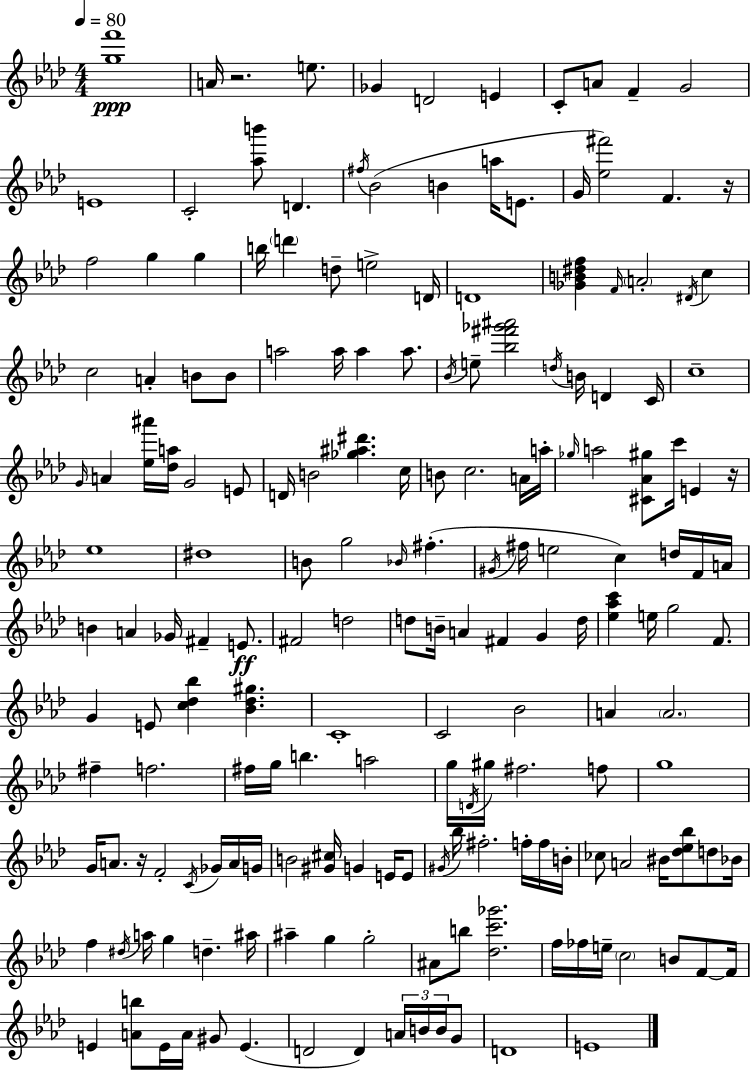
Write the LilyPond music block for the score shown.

{
  \clef treble
  \numericTimeSignature
  \time 4/4
  \key f \minor
  \tempo 4 = 80
  <g'' f'''>1\ppp | a'16 r2. e''8. | ges'4 d'2 e'4 | c'8-. a'8 f'4-- g'2 | \break e'1 | c'2-. <aes'' b'''>8 d'4. | \acciaccatura { fis''16 } bes'2( b'4 a''16 e'8. | g'16 <ees'' fis'''>2) f'4. r16 | \break f''2 g''4 g''4 | b''16 \parenthesize d'''4 d''8-- e''2-> d'16 | d'1 | <ges' b' dis'' f''>4 \grace { f'16 } \parenthesize a'2-. \acciaccatura { dis'16 } c''4 | \break c''2 a'4-. b'8 b'8 | a''2 a''16 a''4 a''8. | \acciaccatura { bes'16 } e''8-- <bes'' fis''' ges''' ais'''>2 \acciaccatura { d''16 } b'16 d'4 c'16 | c''1-- | \break \grace { g'16 } a'4 <ees'' ais'''>16 <des'' a''>16 g'2 e'8 | d'16 b'2 <ges'' ais'' dis'''>4. c''16 | b'8 c''2. a'16 a''16-. | \grace { ges''16 } a''2 <cis' aes' gis''>8 c'''16 e'4 r16 | \break ees''1 | dis''1 | b'8 g''2 \grace { bes'16 } fis''4.-.( | \acciaccatura { gis'16 } fis''16 e''2 c''4) d''16 f'16 a'16 | \break b'4 a'4 ges'16 fis'4-- e'8.\ff | fis'2 d''2 | d''8 b'16-- a'4 fis'4 g'4 d''16 | <ees'' aes'' c'''>4 e''16 g''2 f'8. | \break g'4 e'8 <c'' des'' bes''>4 <bes' des'' gis''>4. | c'1-. | c'2 bes'2 | a'4 \parenthesize a'2. | \break fis''4-- f''2. | fis''16 g''16 b''4. a''2 | g''16 \acciaccatura { d'16 } gis''16 fis''2. f''8 | g''1 | \break g'16 a'8. r16 f'2-. \acciaccatura { c'16 } ges'16 a'16 g'16 | b'2 <gis' cis''>16 g'4 e'16 e'8 | \acciaccatura { gis'16 } bes''16 fis''2.-. f''16-. f''16 b'16-. | ces''8 a'2 bis'16 <des'' ees'' bes''>8 d''8 bes'16 | \break f''4 \acciaccatura { dis''16 } a''16 g''4 d''4.-- ais''16 | ais''4-- g''4 g''2-. | ais'8 b''8 <des'' c''' ges'''>2. | f''16 fes''16 e''16-- \parenthesize c''2 b'8 f'8~ f'16 | \break e'4 <a' b''>8 e'16 a'16 gis'8 e'4.( | d'2 d'4) \tuplet 3/2 { a'16 b'16 b'16 } g'8 | d'1 | e'1 | \break \bar "|."
}